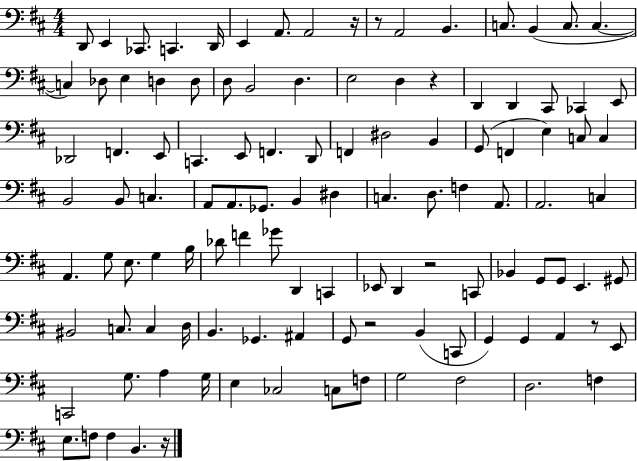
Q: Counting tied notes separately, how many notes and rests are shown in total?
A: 113